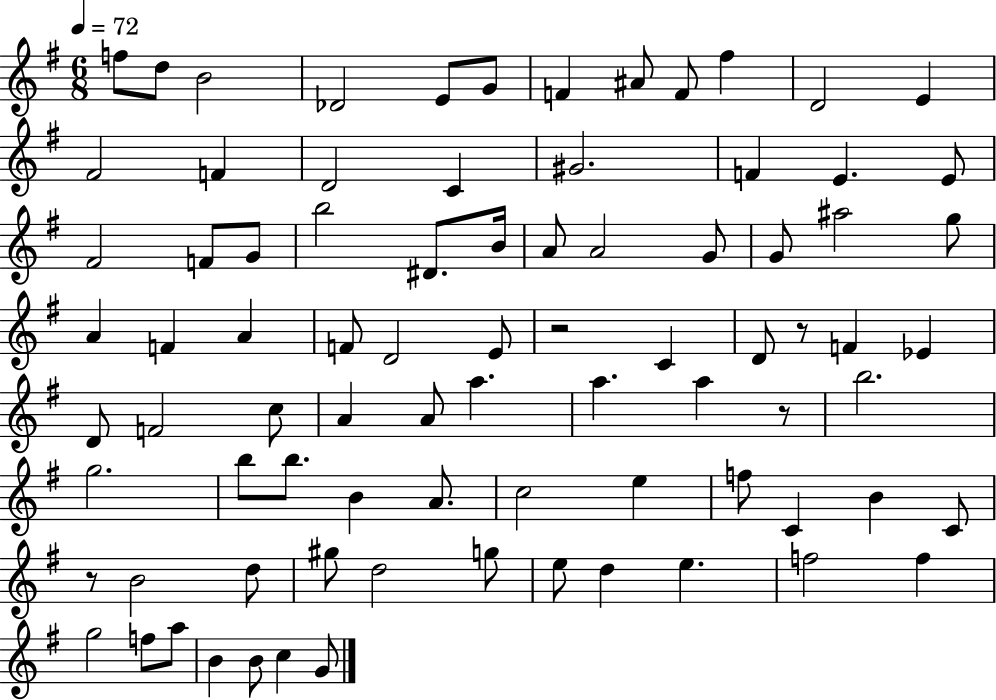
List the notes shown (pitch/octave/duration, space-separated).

F5/e D5/e B4/h Db4/h E4/e G4/e F4/q A#4/e F4/e F#5/q D4/h E4/q F#4/h F4/q D4/h C4/q G#4/h. F4/q E4/q. E4/e F#4/h F4/e G4/e B5/h D#4/e. B4/s A4/e A4/h G4/e G4/e A#5/h G5/e A4/q F4/q A4/q F4/e D4/h E4/e R/h C4/q D4/e R/e F4/q Eb4/q D4/e F4/h C5/e A4/q A4/e A5/q. A5/q. A5/q R/e B5/h. G5/h. B5/e B5/e. B4/q A4/e. C5/h E5/q F5/e C4/q B4/q C4/e R/e B4/h D5/e G#5/e D5/h G5/e E5/e D5/q E5/q. F5/h F5/q G5/h F5/e A5/e B4/q B4/e C5/q G4/e